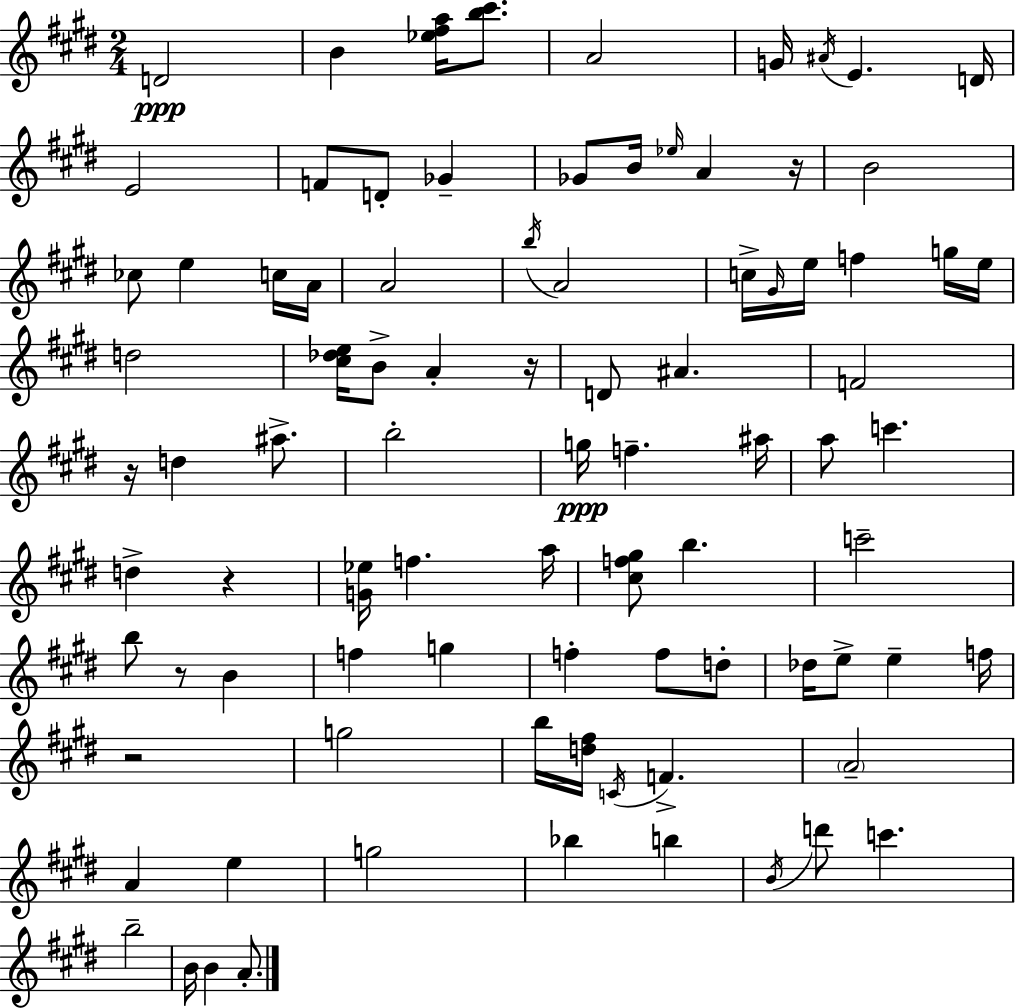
{
  \clef treble
  \numericTimeSignature
  \time 2/4
  \key e \major
  d'2\ppp | b'4 <ees'' fis'' a''>16 <b'' cis'''>8. | a'2 | g'16 \acciaccatura { ais'16 } e'4. d'16 | \break e'2 | f'8 d'8-. ges'4-- | ges'8 b'16 \grace { ees''16 } a'4 r16 | b'2 | \break ces''8 e''4 c''16 a'16 | a'2 | \acciaccatura { b''16 } a'2 | c''16-> \grace { gis'16 } e''16 f''4 g''16 e''16 | \break d''2 | <cis'' des'' e''>16 b'8-> a'4-. r16 | d'8 ais'4. | f'2 | \break r16 d''4 ais''8.-> | b''2-. | g''16\ppp f''4.-- ais''16 | a''8 c'''4. | \break d''4-> r4 | <g' ees''>16 f''4. a''16 | <cis'' f'' gis''>8 b''4. | c'''2-- | \break b''8 r8 b'4 | f''4 g''4 | f''4-. f''8 d''8-. | des''16 e''8-> e''4-- f''16 | \break r2 | g''2 | b''16 <d'' fis''>16 \acciaccatura { c'16 } f'4.-> | \parenthesize a'2-- | \break a'4 e''4 | g''2 | bes''4 b''4 | \acciaccatura { b'16 } d'''8 c'''4. | \break b''2-- | b'16 b'4 a'8.-. | \bar "|."
}